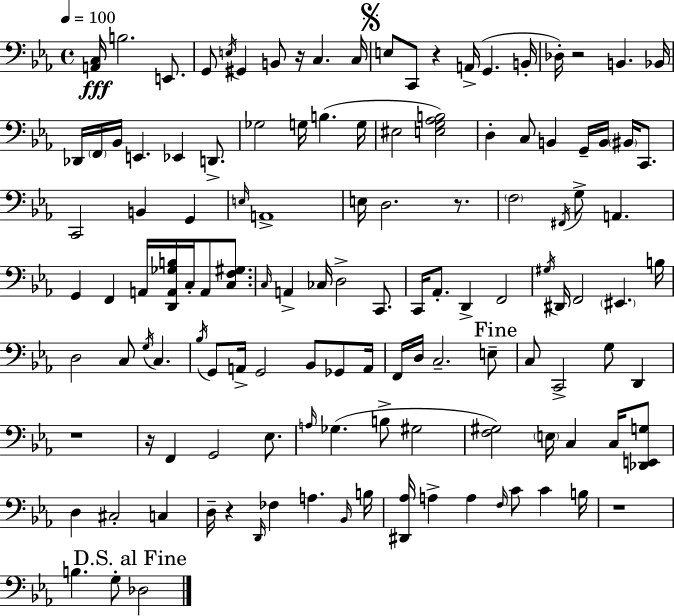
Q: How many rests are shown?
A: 8